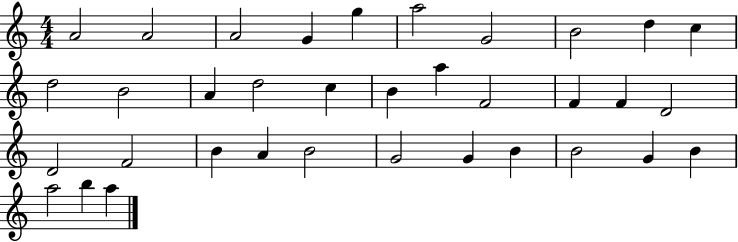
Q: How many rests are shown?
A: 0